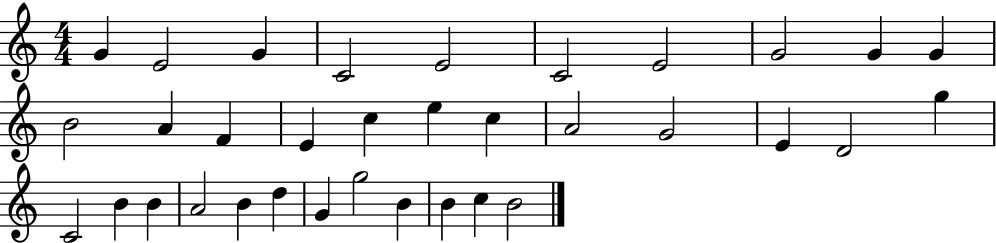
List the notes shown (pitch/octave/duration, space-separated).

G4/q E4/h G4/q C4/h E4/h C4/h E4/h G4/h G4/q G4/q B4/h A4/q F4/q E4/q C5/q E5/q C5/q A4/h G4/h E4/q D4/h G5/q C4/h B4/q B4/q A4/h B4/q D5/q G4/q G5/h B4/q B4/q C5/q B4/h